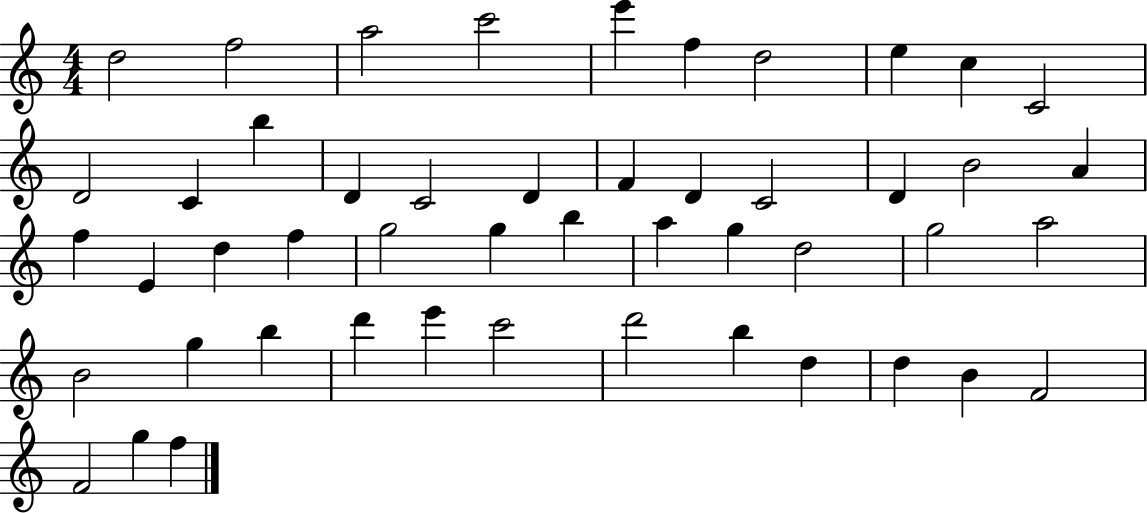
{
  \clef treble
  \numericTimeSignature
  \time 4/4
  \key c \major
  d''2 f''2 | a''2 c'''2 | e'''4 f''4 d''2 | e''4 c''4 c'2 | \break d'2 c'4 b''4 | d'4 c'2 d'4 | f'4 d'4 c'2 | d'4 b'2 a'4 | \break f''4 e'4 d''4 f''4 | g''2 g''4 b''4 | a''4 g''4 d''2 | g''2 a''2 | \break b'2 g''4 b''4 | d'''4 e'''4 c'''2 | d'''2 b''4 d''4 | d''4 b'4 f'2 | \break f'2 g''4 f''4 | \bar "|."
}